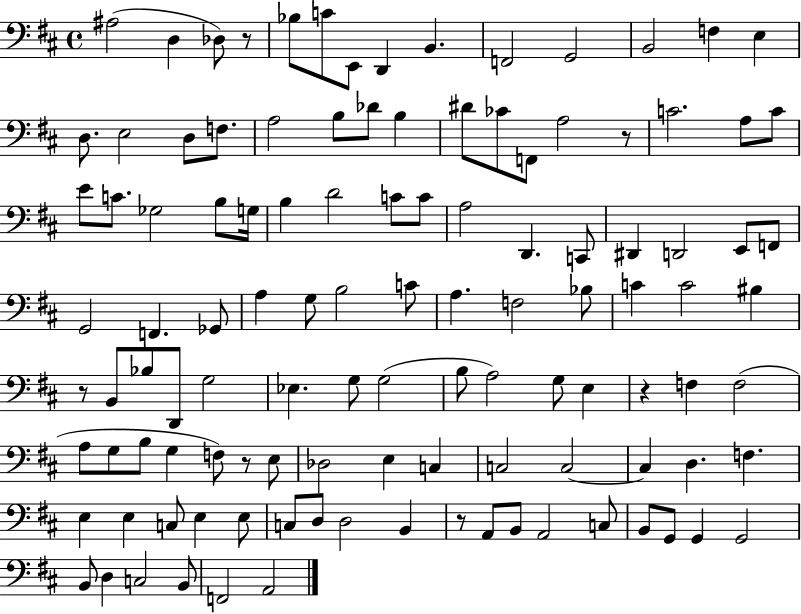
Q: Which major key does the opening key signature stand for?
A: D major